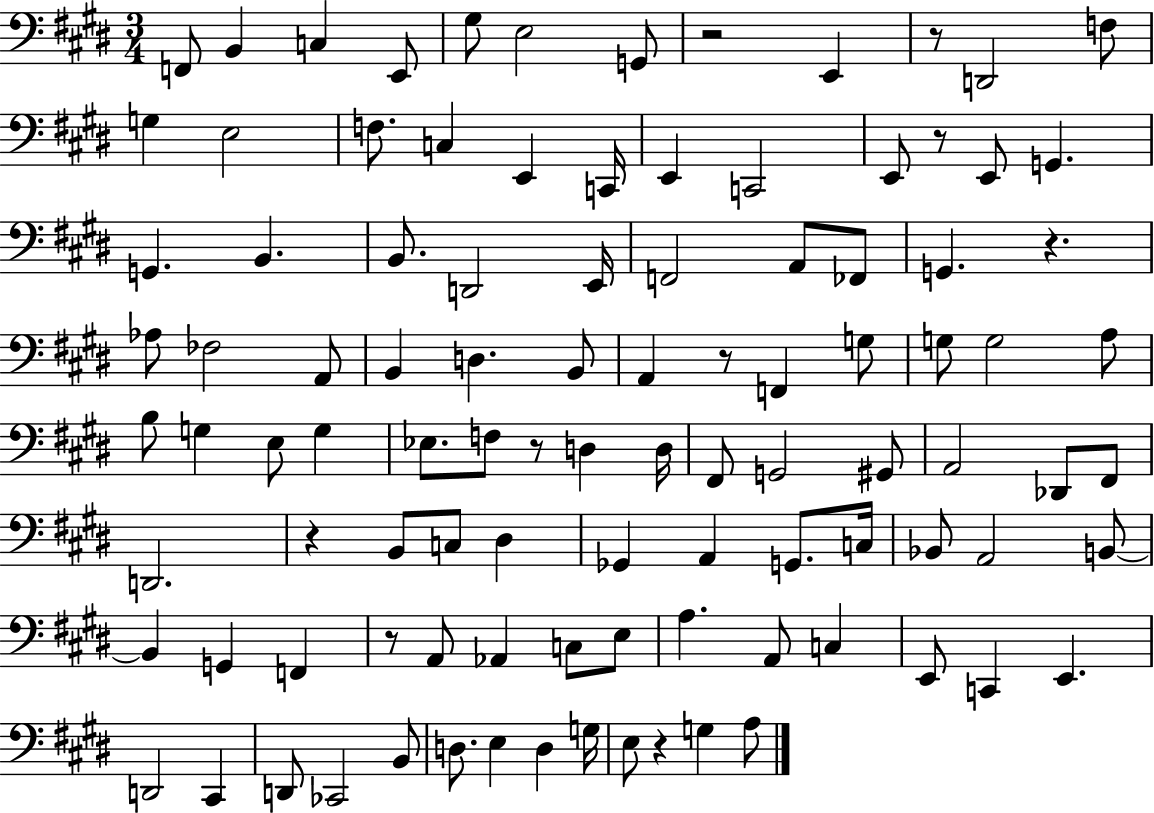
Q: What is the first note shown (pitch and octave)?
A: F2